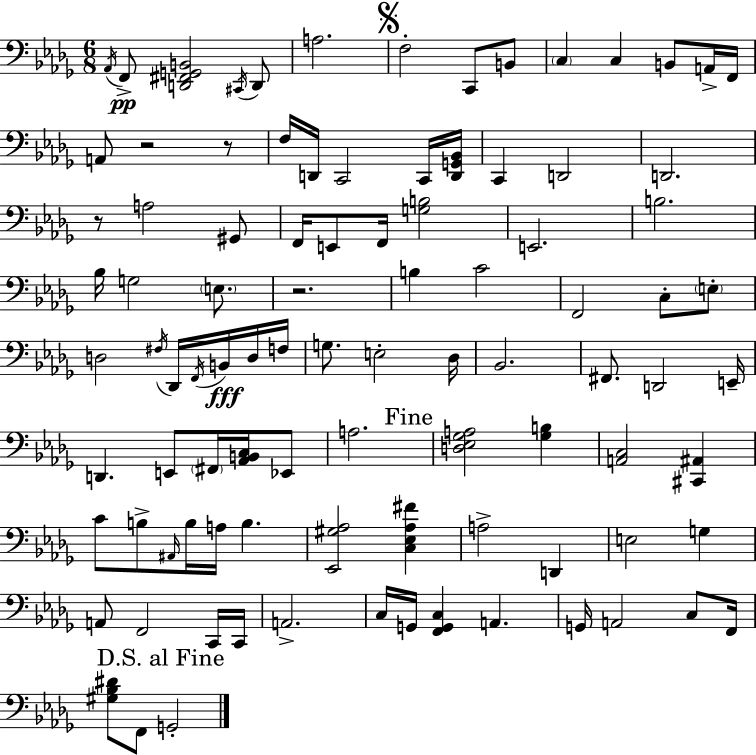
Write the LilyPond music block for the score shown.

{
  \clef bass
  \numericTimeSignature
  \time 6/8
  \key bes \minor
  \acciaccatura { aes,16 }\pp f,8-> <d, fis, g, b,>2 \acciaccatura { cis,16 } d,8 | a2. | \mark \markup { \musicglyph "scripts.segno" } f2-. c,8 b,8 | \parenthesize c4 c4 b,8 a,16-> f,16 | \break a,8 r2 r8 | f16 d,16 c,2 c,16 <d, g, bes,>16 | c,4 d,2 | d,2. | \break r8 a2 gis,8 | f,16 e,8 f,16 <g b>2 | e,2. | b2. | \break bes16 g2 \parenthesize e8. | r2. | b4 c'2 | f,2 c8-. \parenthesize e8-. | \break d2 \acciaccatura { fis16 } des,16 \acciaccatura { f,16 } b,16\fff d16 f16 | g8. e2-. des16 | bes,2. | fis,8. d,2 e,16-- | \break d,4. e,8 \parenthesize fis,16 <aes, b, c>16 ees,8 | a2. | \once \override Score.RehearsalMark.break-visibility = #begin-of-line-invisible \once \override Score.RehearsalMark.self-alignment-X = #RIGHT \mark "Fine" <d ees ges a>2 <ges b>4 | <a, c>2 <cis, ais,>4 | \break c'8 b8-> \grace { ais,16 } b16 a16 b4. | <ees, gis aes>2 <c ees aes fis'>4 | a2-> d,4 | e2 g4 | \break a,8 f,2 c,16 c,16 | a,2.-> | c16 g,16 <f, g, c>4 a,4. | g,16 a,2 c8 f,16 | \break <gis bes dis'>8 f,8 g,2-. | \once \override Score.RehearsalMark.break-visibility = #begin-of-line-invisible \once \override Score.RehearsalMark.self-alignment-X = #RIGHT \mark "D.S. al Fine" \bar "|."
}